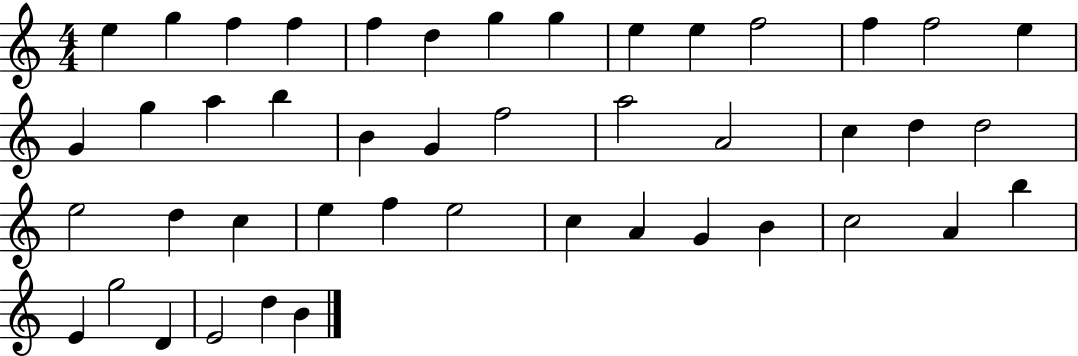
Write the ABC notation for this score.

X:1
T:
M:4/4
L:1/8
K:C
e2 g2 f2 f2 | f2 d2 g2 g2 | e2 e2 f4 | f2 f4 e2 |
G2 g2 a2 b2 | B2 G2 f4 | a4 A4 | c2 d2 d4 |
e4 d2 c2 | e2 f2 e4 | c2 A2 G2 B2 | c4 A2 b2 |
E2 g4 D2 | E4 d2 B2 |]